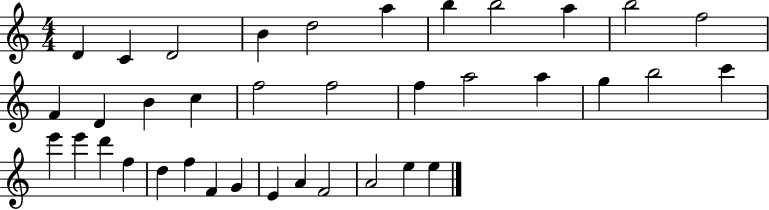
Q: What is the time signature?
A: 4/4